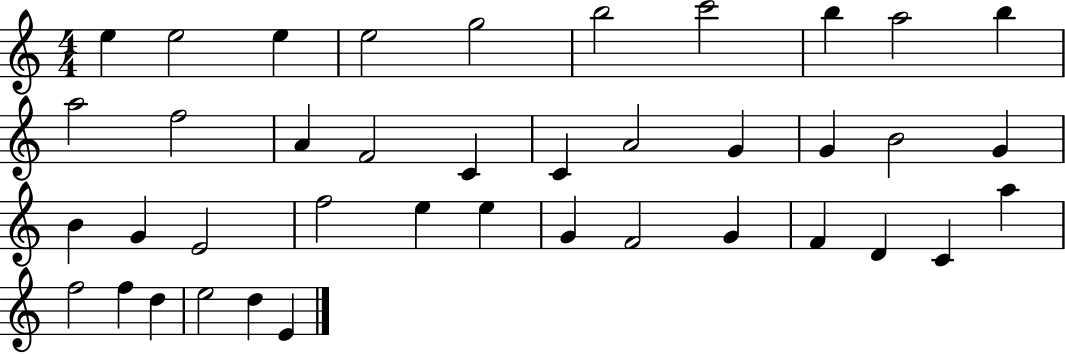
{
  \clef treble
  \numericTimeSignature
  \time 4/4
  \key c \major
  e''4 e''2 e''4 | e''2 g''2 | b''2 c'''2 | b''4 a''2 b''4 | \break a''2 f''2 | a'4 f'2 c'4 | c'4 a'2 g'4 | g'4 b'2 g'4 | \break b'4 g'4 e'2 | f''2 e''4 e''4 | g'4 f'2 g'4 | f'4 d'4 c'4 a''4 | \break f''2 f''4 d''4 | e''2 d''4 e'4 | \bar "|."
}